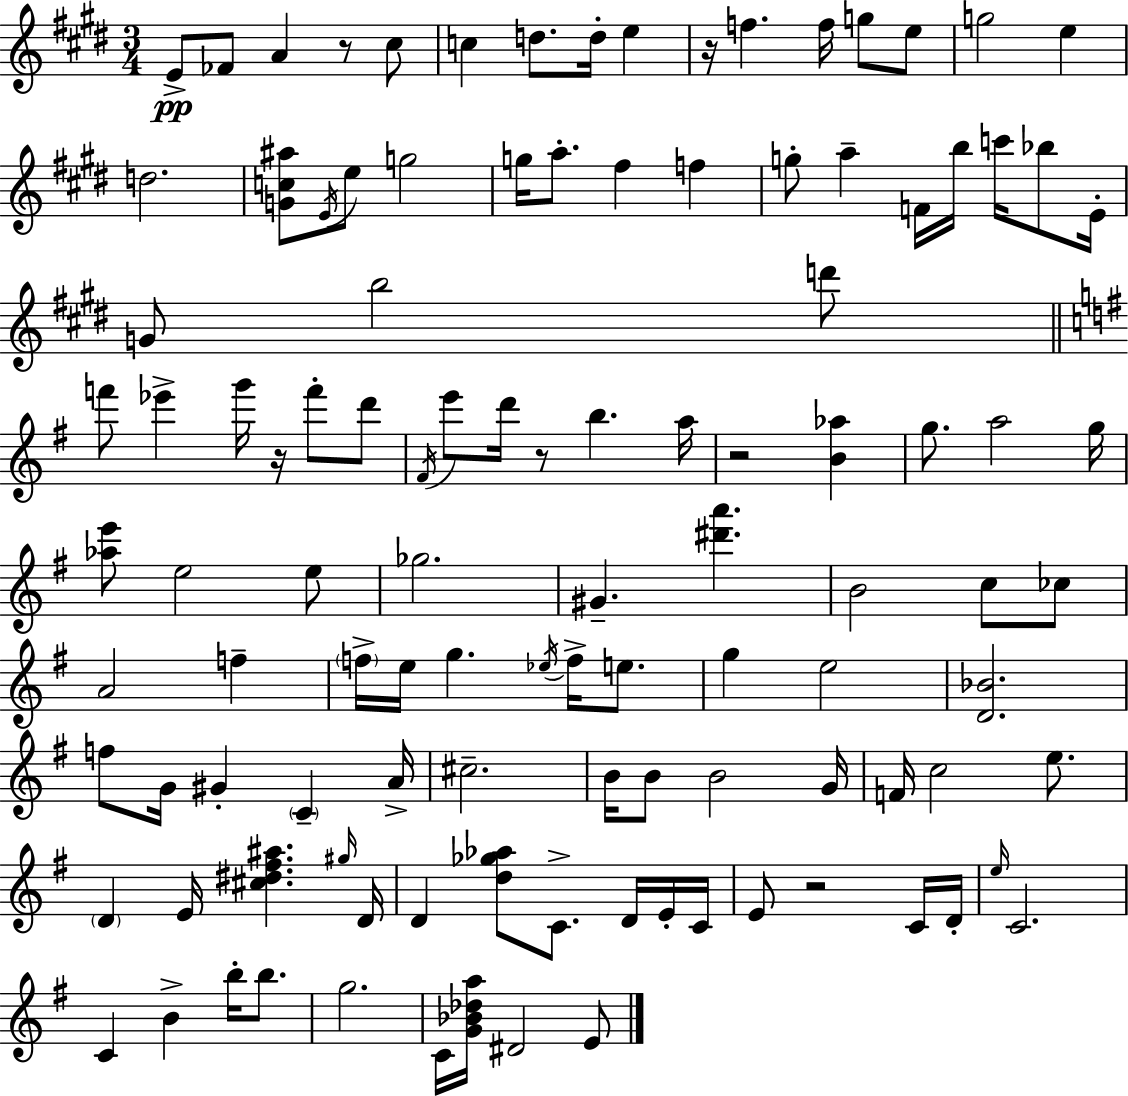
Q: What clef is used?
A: treble